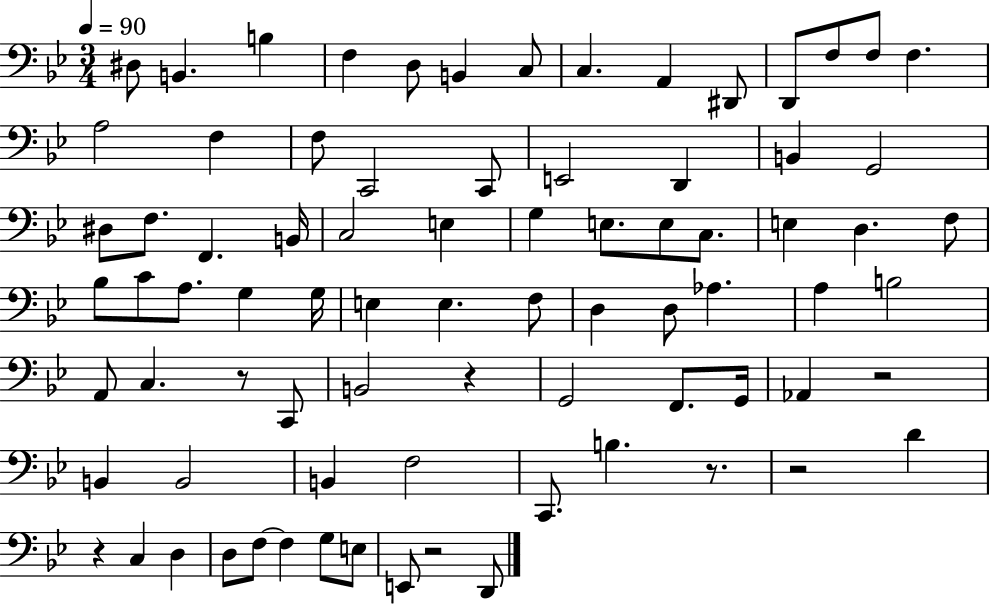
X:1
T:
M:3/4
L:1/8
Q:1/4=90
K:Bb clef=bass
^D, =B,,3 =B,2 | F,2 D, =B,,2 C, | C,3 A,,2 ^D,, | D,, F, F, F,3 |
A,4 F,2 | F, C,,4 C,, | =E,,4 D,,2 | =B,,2 G,,4 |
^D, F,3/2 F,,3 =B,,/2 | C,4 =E,2 | G,2 =E,3/2 =E, C,3/2 | =E,2 D,3 F, |
B, C A,3/2 G,2 G,/2 | =E,2 =E,3 F, | D,2 D, _A,3 | A,2 =B,4 |
A,, C,3 z C,, | =B,,4 z2 | G,,4 F,,3/2 G,,/2 | _A,,2 z4 |
=B,,2 =B,,4 | =B,,2 F,4 | C,,3/2 =B,3 z3/2 | z4 D2 |
z2 C,2 D,2 | D, F,- F,2 G, =E, | =E,, z4 D,, |]